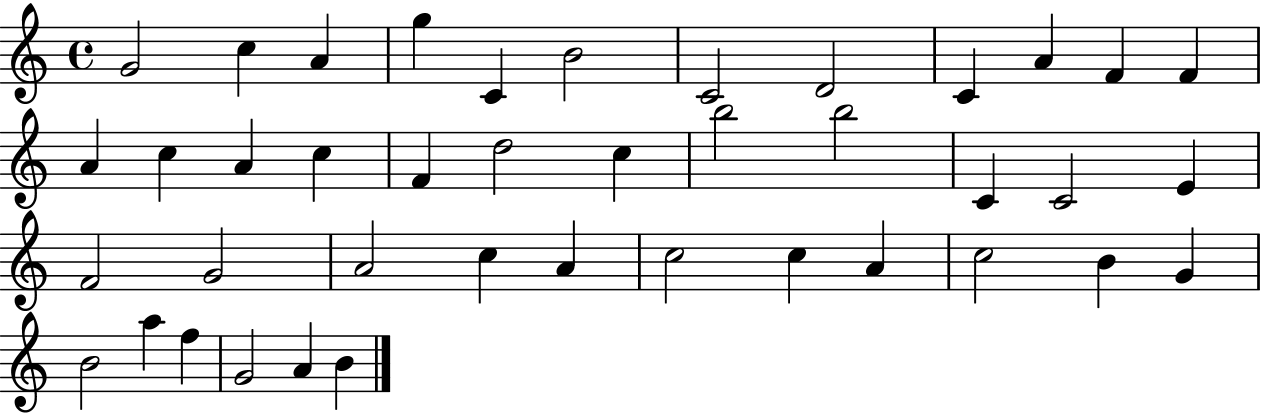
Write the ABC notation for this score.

X:1
T:
M:C
L:1/8
K:C
G4 c2 A2 | g2 C2 B4 | C4 D4 | C2 A2 F2 F2 |
A2 c2 A2 c2 | F2 d4 c2 | b4 b4 | C2 C4 E2 |
F4 G4 | A4 c2 A2 | c4 c2 A2 | c4 B2 G2 |
B4 a2 f2 | G4 A2 B2 |]